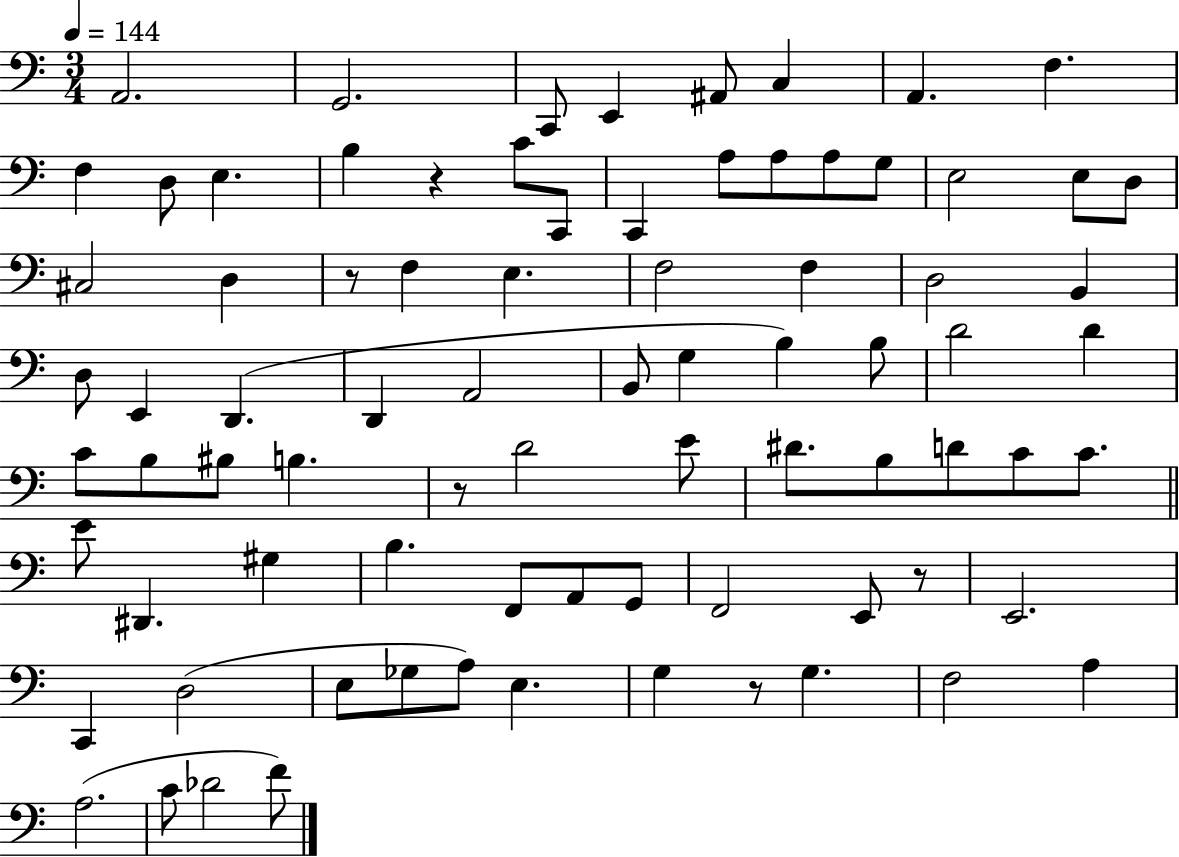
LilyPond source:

{
  \clef bass
  \numericTimeSignature
  \time 3/4
  \key c \major
  \tempo 4 = 144
  a,2. | g,2. | c,8 e,4 ais,8 c4 | a,4. f4. | \break f4 d8 e4. | b4 r4 c'8 c,8 | c,4 a8 a8 a8 g8 | e2 e8 d8 | \break cis2 d4 | r8 f4 e4. | f2 f4 | d2 b,4 | \break d8 e,4 d,4.( | d,4 a,2 | b,8 g4 b4) b8 | d'2 d'4 | \break c'8 b8 bis8 b4. | r8 d'2 e'8 | dis'8. b8 d'8 c'8 c'8. | \bar "||" \break \key a \minor e'8 dis,4. gis4 | b4. f,8 a,8 g,8 | f,2 e,8 r8 | e,2. | \break c,4 d2( | e8 ges8 a8) e4. | g4 r8 g4. | f2 a4 | \break a2.( | c'8 des'2 f'8) | \bar "|."
}